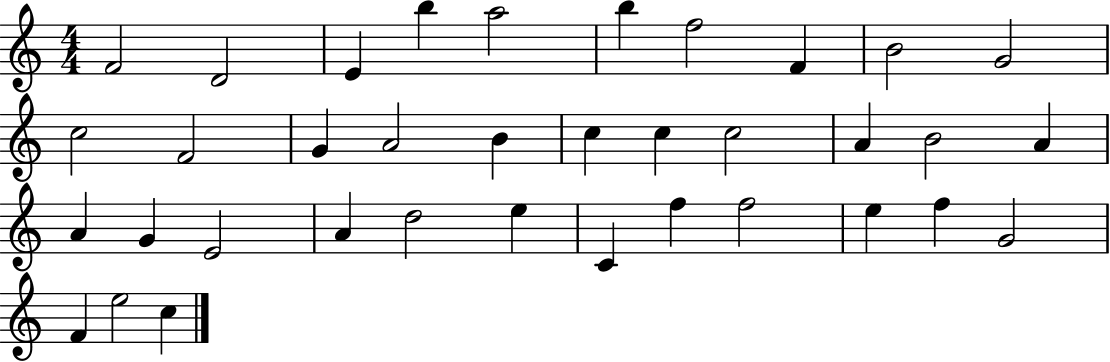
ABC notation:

X:1
T:
M:4/4
L:1/8
K:C
F4 D4 | E2 b2 a4 | b2 f4 F2 | B4 G4 |
c4 F4 | G2 A4 B2 | c2 c2 c4 | A2 B4 A2 |
A2 G2 E4 | A2 d4 e2 | C2 f2 f4 | e2 f2 G4 |
F2 e4 c2 |]